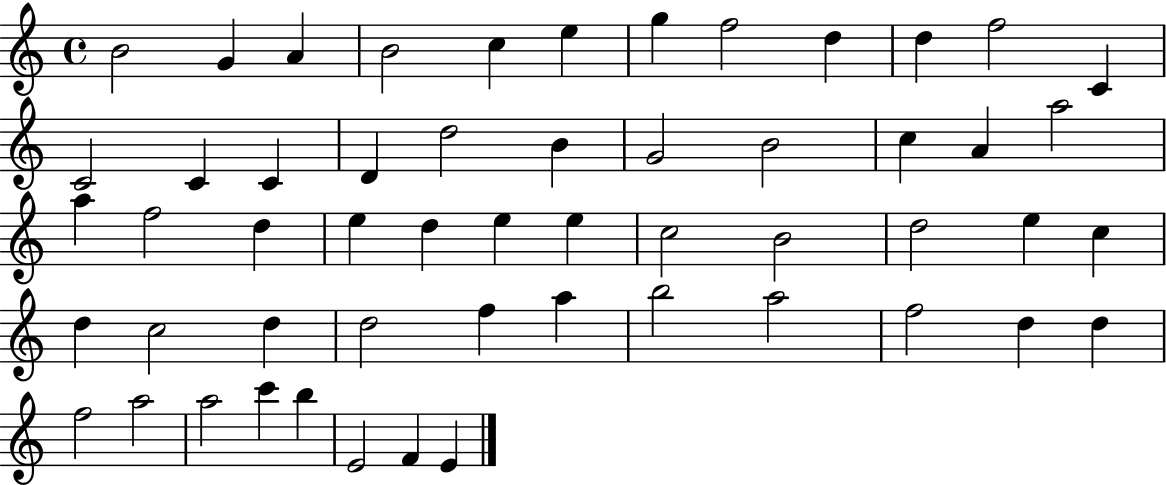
B4/h G4/q A4/q B4/h C5/q E5/q G5/q F5/h D5/q D5/q F5/h C4/q C4/h C4/q C4/q D4/q D5/h B4/q G4/h B4/h C5/q A4/q A5/h A5/q F5/h D5/q E5/q D5/q E5/q E5/q C5/h B4/h D5/h E5/q C5/q D5/q C5/h D5/q D5/h F5/q A5/q B5/h A5/h F5/h D5/q D5/q F5/h A5/h A5/h C6/q B5/q E4/h F4/q E4/q